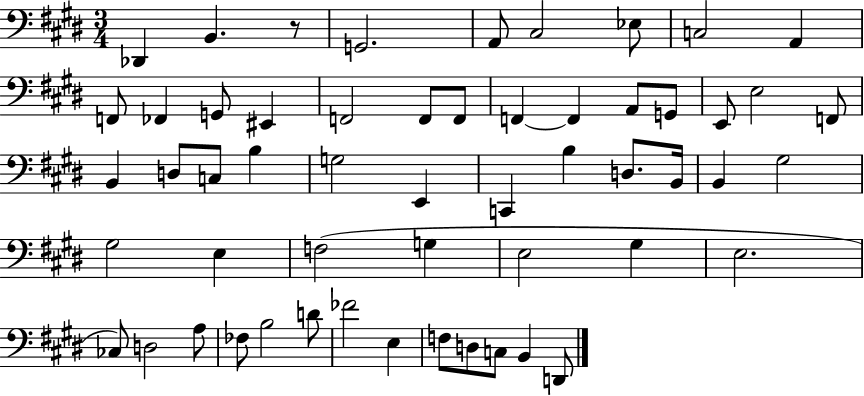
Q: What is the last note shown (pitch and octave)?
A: D2